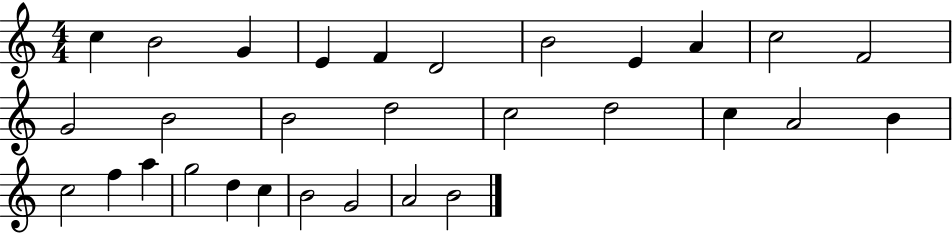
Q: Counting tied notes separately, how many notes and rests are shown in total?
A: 30